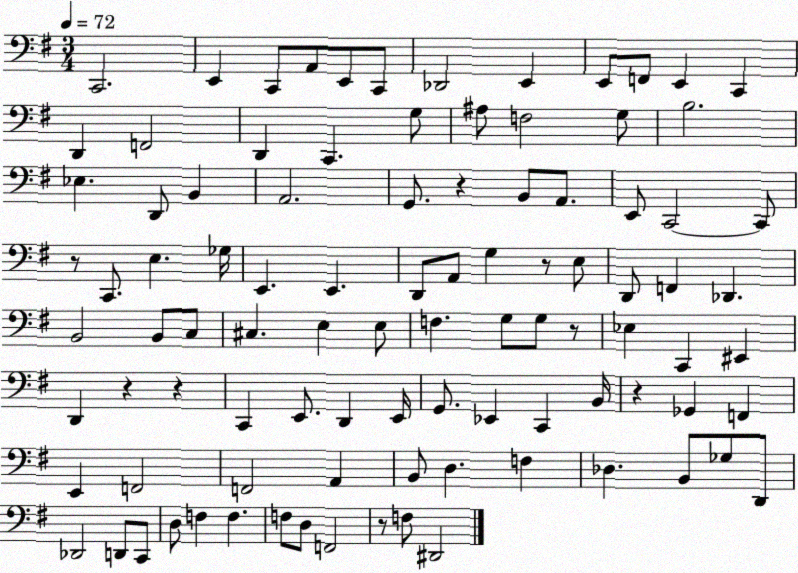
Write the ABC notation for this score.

X:1
T:
M:3/4
L:1/8
Q:1/4=72
K:G clef=bass
C,,6 | E,,2 C,, A,, E,, C,, | _D,,4 E,,2 | E,, =F,, E,,2 C,,2 |
D,,2 =F,,4 | D,,2 C,,3 G, | ^A, =F,4 G, | B,6 |
_E,3 D,, B,,2 | A,,6 | G,,3/2 z2 B,, A,,3/2 | E,, C,,4- C,, |
z C,,3/2 E,3 _G,/2 | E,,3 E,,3 | D,, A,, G,2 z E, | D,, =F,,2 _D,,3 |
B,,4 B,, C, | ^C,3 E,2 E, | =F,3 G, G, z | _E,2 C,,2 ^E,,2 |
D,,2 z2 z2 | C,,2 E,,3/2 D,,2 E,,/2 | G,,3/2 _E,,2 C,,2 B,,/2 | z2 _G,,2 =F,,2 |
E,,2 =F,,4 | =F,,4 A,,2 | B,, D,3 =F,2 | _D,3 B,, _G, =D,, |
_D,,4 =D,, C,, | D, =F,2 =F,3 | =F, D, =F,,4 | z =F, ^D,,4 |]